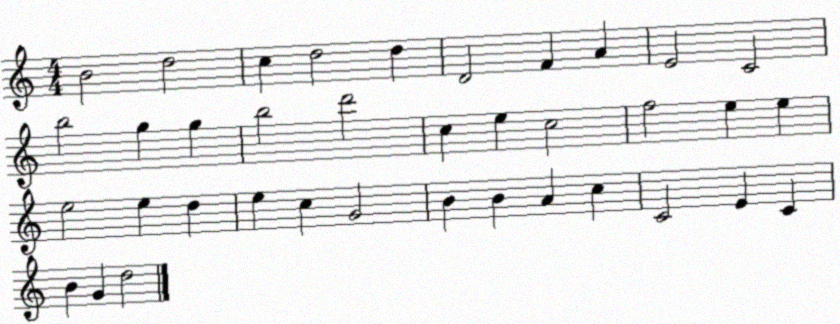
X:1
T:
M:4/4
L:1/8
K:C
B4 d4 | c2 d4 d2 | D4 F2 A2 | E4 C4 |
b4 g2 g2 | b4 d'4 | c2 e2 c4 | f4 e2 e2 |
e4 e2 d2 | e2 c2 G4 | B2 B2 A2 c2 | C4 E2 C2 |
B2 G2 d4 |]